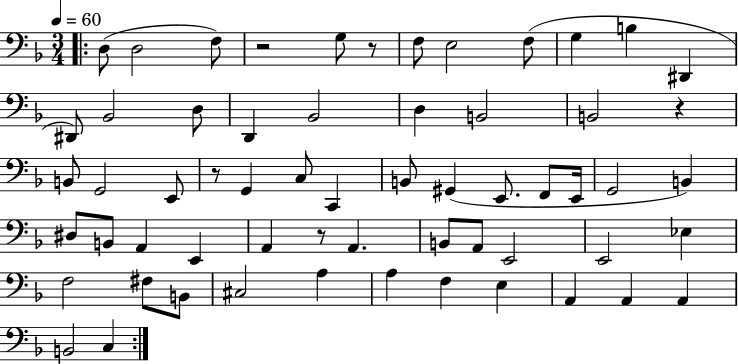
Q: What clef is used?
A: bass